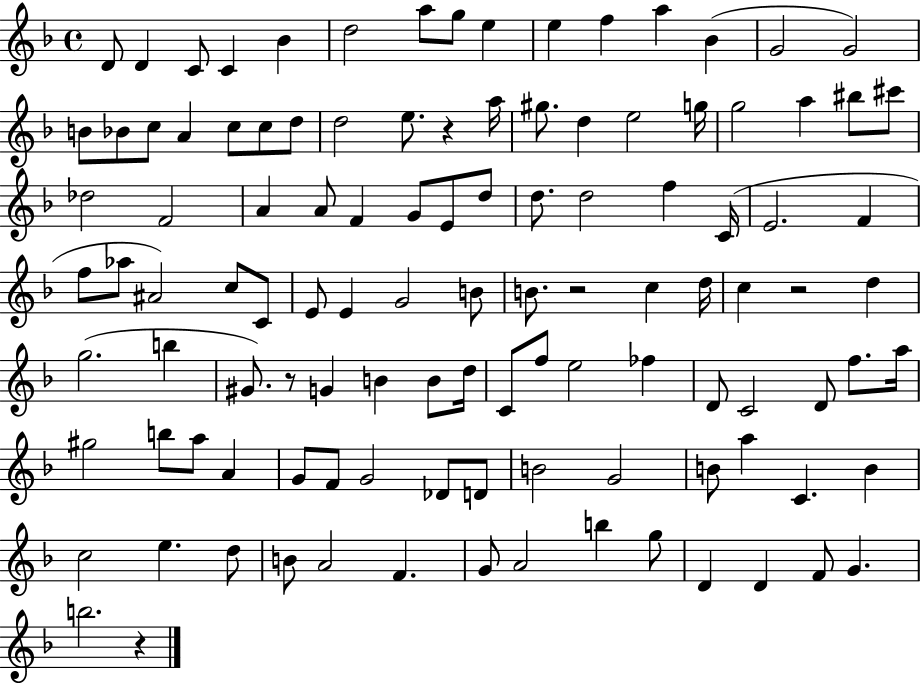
X:1
T:
M:C
L:1/8
K:F
D D2 C C2 B2 | d4 a g e2 | e2 f2 a2 (B2 | G4 G4) |
=B _B c A2 c c d | d4 e3/2 z2 a/2 | ^g3/2 d2 e4 =g/2 | g4 a2 ^b ^c' |
_d4 F4 | A2 A F2 G E d | d3/2 d4 f2 (C/2 | E6 F2 |
f _a ^A4) c C | E E2 G4 =B | =B3/2 z4 c2 d/2 | c2 z4 d2 |
(g6 =b2 | ^G3/2) z =G2 =B2 =B d/2 | C f e4 _f2 | D C4 D f3/2 a/2 |
^g4 =b a A2 | G F G4 _D =D | =B4 G4 | =B a2 C3 =B2 |
c4 e3 d | =B A4 F3 | G A4 =b2 g | D2 D2 F G3 |
=b6 z2 |]